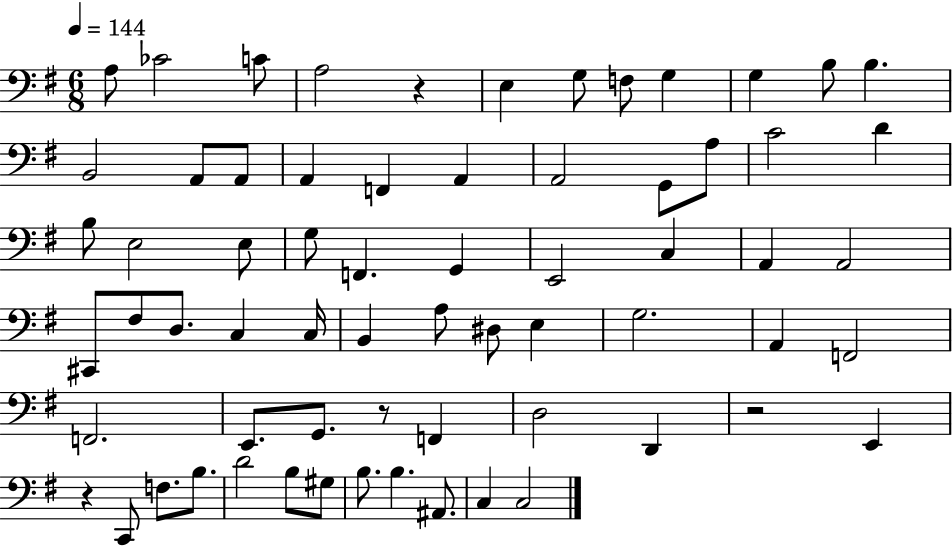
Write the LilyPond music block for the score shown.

{
  \clef bass
  \numericTimeSignature
  \time 6/8
  \key g \major
  \tempo 4 = 144
  a8 ces'2 c'8 | a2 r4 | e4 g8 f8 g4 | g4 b8 b4. | \break b,2 a,8 a,8 | a,4 f,4 a,4 | a,2 g,8 a8 | c'2 d'4 | \break b8 e2 e8 | g8 f,4. g,4 | e,2 c4 | a,4 a,2 | \break cis,8 fis8 d8. c4 c16 | b,4 a8 dis8 e4 | g2. | a,4 f,2 | \break f,2. | e,8. g,8. r8 f,4 | d2 d,4 | r2 e,4 | \break r4 c,8 f8. b8. | d'2 b8 gis8 | b8. b4. ais,8. | c4 c2 | \break \bar "|."
}